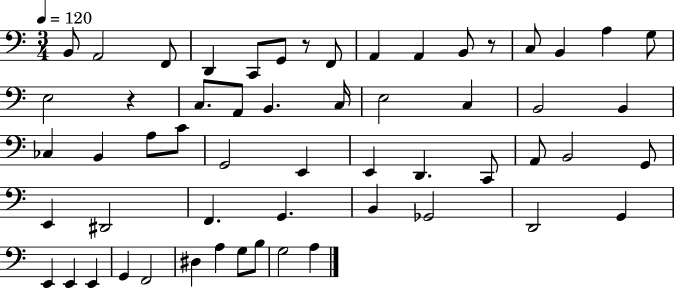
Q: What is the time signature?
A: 3/4